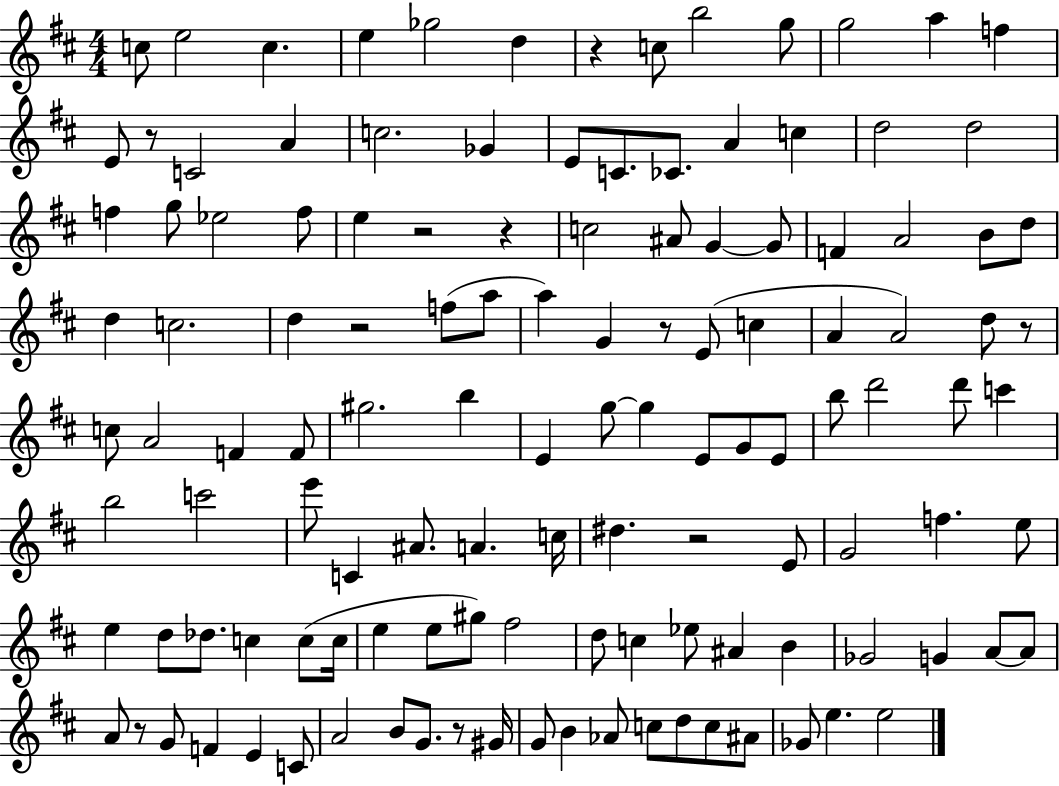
{
  \clef treble
  \numericTimeSignature
  \time 4/4
  \key d \major
  c''8 e''2 c''4. | e''4 ges''2 d''4 | r4 c''8 b''2 g''8 | g''2 a''4 f''4 | \break e'8 r8 c'2 a'4 | c''2. ges'4 | e'8 c'8. ces'8. a'4 c''4 | d''2 d''2 | \break f''4 g''8 ees''2 f''8 | e''4 r2 r4 | c''2 ais'8 g'4~ g'8 | f'4 a'2 b'8 d''8 | \break d''4 c''2. | d''4 r2 f''8( a''8 | a''4) g'4 r8 e'8( c''4 | a'4 a'2) d''8 r8 | \break c''8 a'2 f'4 f'8 | gis''2. b''4 | e'4 g''8~ g''4 e'8 g'8 e'8 | b''8 d'''2 d'''8 c'''4 | \break b''2 c'''2 | e'''8 c'4 ais'8. a'4. c''16 | dis''4. r2 e'8 | g'2 f''4. e''8 | \break e''4 d''8 des''8. c''4 c''8( c''16 | e''4 e''8 gis''8) fis''2 | d''8 c''4 ees''8 ais'4 b'4 | ges'2 g'4 a'8~ a'8 | \break a'8 r8 g'8 f'4 e'4 c'8 | a'2 b'8 g'8. r8 gis'16 | g'8 b'4 aes'8 c''8 d''8 c''8 ais'8 | ges'8 e''4. e''2 | \break \bar "|."
}